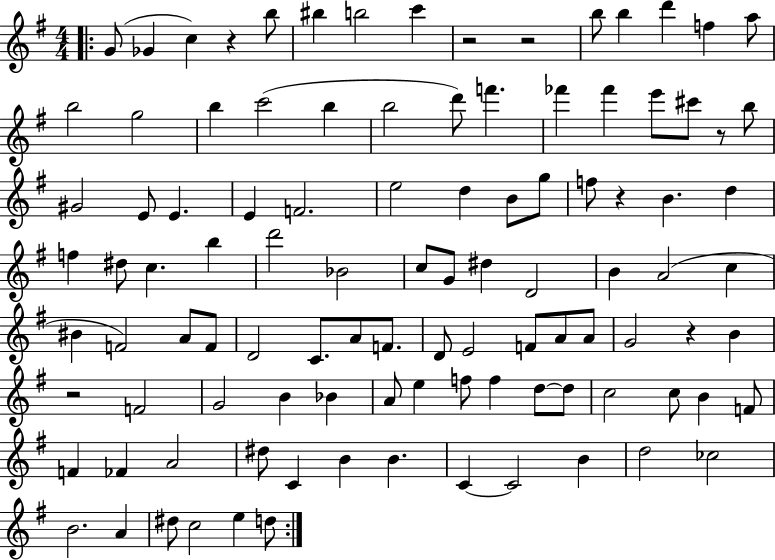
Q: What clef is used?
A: treble